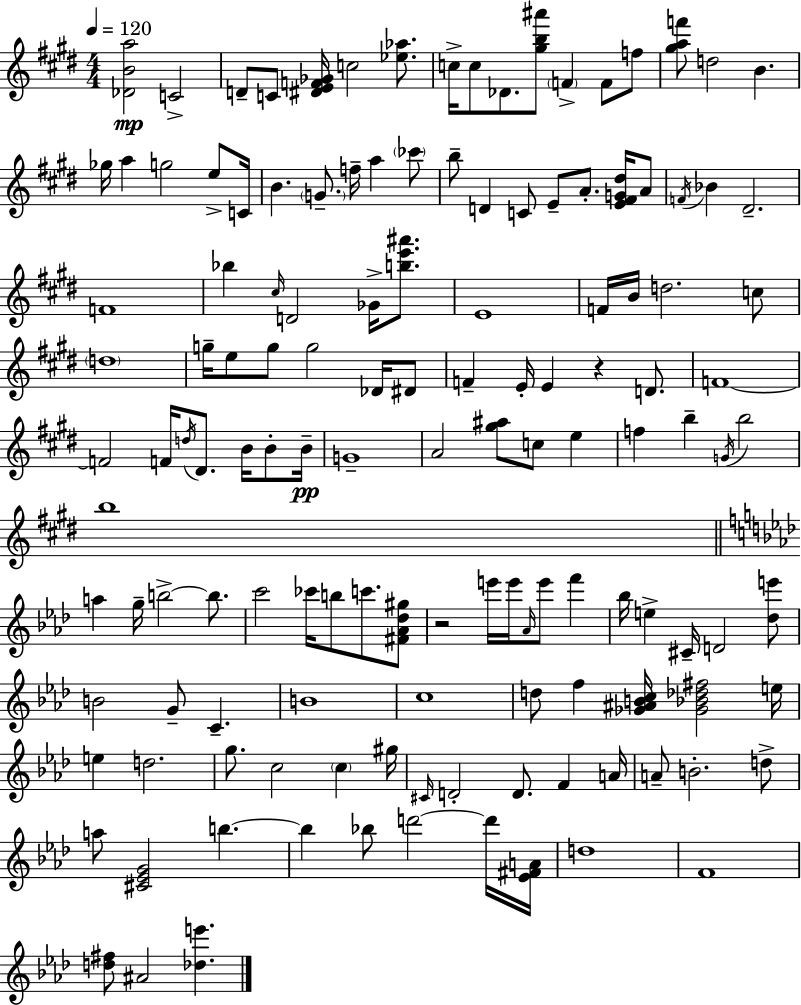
X:1
T:
M:4/4
L:1/8
Q:1/4=120
K:E
!mp![_DBa]4 !accent!=C4 | !tenuto!=D =C [^DE=F_G]/2 =c4 [_e_a]3/2 | !accent!=c/2 =c _D3/2 [gb^a'] !accent!=F2 =F =f | [ga=f'] =d4 B3 |
_g/2 a2 =g4 !accent!e =C/2 | B3 !tenuto!=G3/2 !tenuto!=f/2 a2 _c' | !tenuto!b =D2 =C !tenuto!E .A3/2 [EF=G^d]/2 A | {/=F/2} _B2 !tenuto!D6 |
=F8 | _b2 {c/2} =D4 !accent!_G/2 [=be'^a']3/2 | E8 | =F/2 B/2 =d6 =c |
=d8 | !tenuto!=g/2 e =g =g4 _D/2 ^D | !tenuto!=F2 .E/2 E2 z2 =D3/2 | =F8- |
=F4 =F/2 {/=d/2} ^D3/2 B/2 .B !pp!!tenuto!B/2 | !tenuto!=G8 | A4 [g^a] =c e2 | =f2 !tenuto!b2 {/=G/2} b4 |
b8 ||
K:Ab
=a2 !tenuto!g/2 !accent!=b4- =b3/2 | c'4 _c'/2 =b =c'3/2 [^FAd^g] | z4 =e'/2 =e'/2 {A/2} =e' f'2 | b/2 !accent!=e2 !tenuto!^C/2 =D4 [_d=e'] |
=B4 !tenuto!G !tenuto!C3 | =B8 | c8 | =d f2 [_G^A=Bc]/2 [_G_B_d^f]4 =e/2 |
=e2 =d6 | g3/2 c4 c2 ^g/2 | {^C/2} .=D4 =D3/2 F2 =A/2 | !tenuto!=A .=B6 !accent!=d |
=a [^CEG]4 =b3- | =b2 _b =d'4- =d'/2 [E^F=A]/2 | =d8 | F8 |
[=d^f] ^A4 [_d=e']3 |]